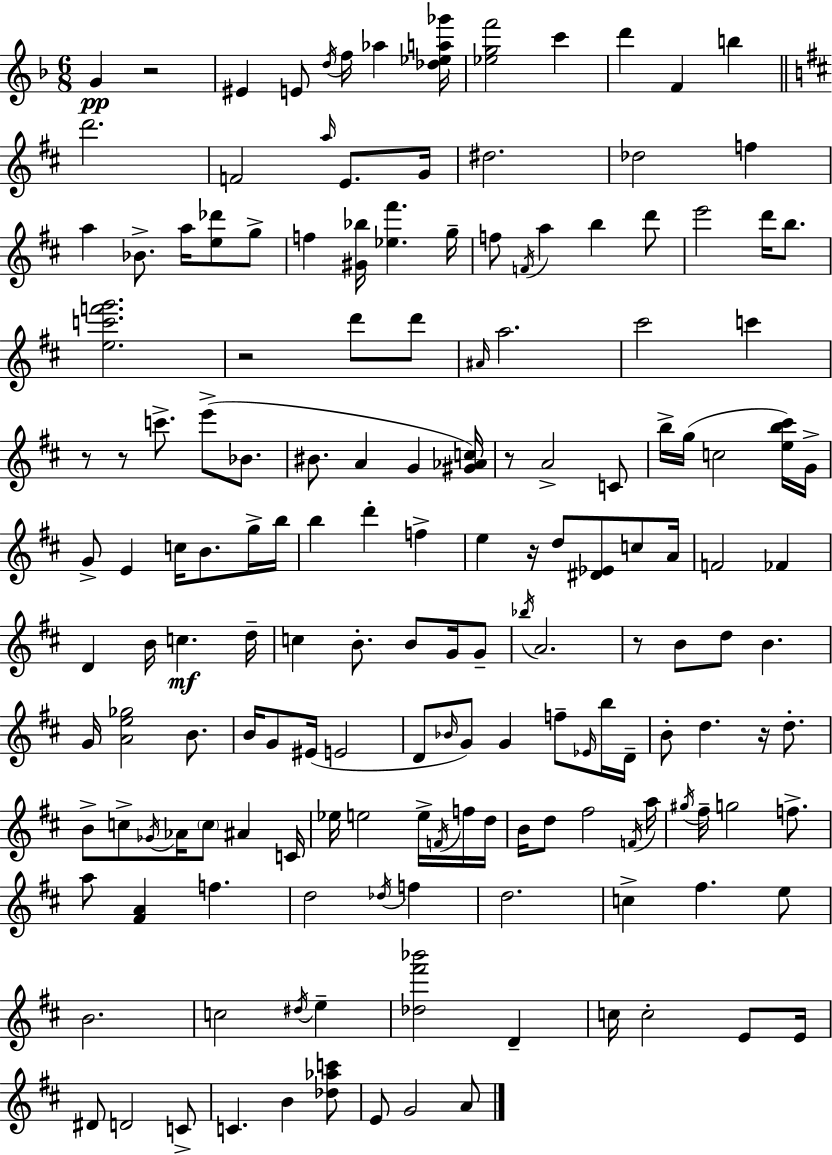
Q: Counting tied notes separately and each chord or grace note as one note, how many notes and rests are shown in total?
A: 165